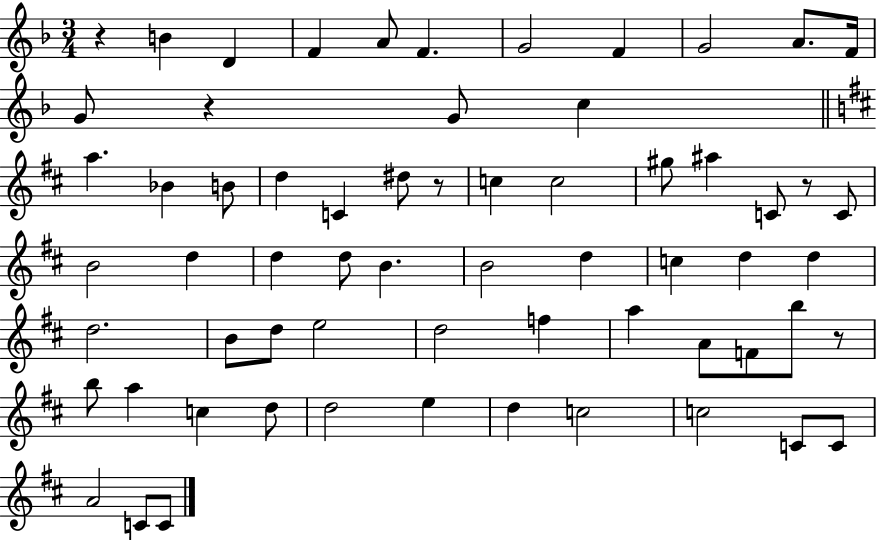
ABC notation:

X:1
T:
M:3/4
L:1/8
K:F
z2 =B2 D2 | F2 A F3 | G4 F2 | G4 A3/2 F/2 |
G z2 G c2 ||
K:D
a3 _B2 =B | d2 =C2 ^d z | =c2 =c4 | ^g ^a2 =C z =C |
B4 d2 | d2 d B3 | B4 d2 | =c2 d2 d2 |
d6 | B d e4 | d4 =f2 | a2 A =F b z |
b a2 =c2 d | d4 e2 | d2 =c4 | =c4 =C =C |
A4 =C =C |]